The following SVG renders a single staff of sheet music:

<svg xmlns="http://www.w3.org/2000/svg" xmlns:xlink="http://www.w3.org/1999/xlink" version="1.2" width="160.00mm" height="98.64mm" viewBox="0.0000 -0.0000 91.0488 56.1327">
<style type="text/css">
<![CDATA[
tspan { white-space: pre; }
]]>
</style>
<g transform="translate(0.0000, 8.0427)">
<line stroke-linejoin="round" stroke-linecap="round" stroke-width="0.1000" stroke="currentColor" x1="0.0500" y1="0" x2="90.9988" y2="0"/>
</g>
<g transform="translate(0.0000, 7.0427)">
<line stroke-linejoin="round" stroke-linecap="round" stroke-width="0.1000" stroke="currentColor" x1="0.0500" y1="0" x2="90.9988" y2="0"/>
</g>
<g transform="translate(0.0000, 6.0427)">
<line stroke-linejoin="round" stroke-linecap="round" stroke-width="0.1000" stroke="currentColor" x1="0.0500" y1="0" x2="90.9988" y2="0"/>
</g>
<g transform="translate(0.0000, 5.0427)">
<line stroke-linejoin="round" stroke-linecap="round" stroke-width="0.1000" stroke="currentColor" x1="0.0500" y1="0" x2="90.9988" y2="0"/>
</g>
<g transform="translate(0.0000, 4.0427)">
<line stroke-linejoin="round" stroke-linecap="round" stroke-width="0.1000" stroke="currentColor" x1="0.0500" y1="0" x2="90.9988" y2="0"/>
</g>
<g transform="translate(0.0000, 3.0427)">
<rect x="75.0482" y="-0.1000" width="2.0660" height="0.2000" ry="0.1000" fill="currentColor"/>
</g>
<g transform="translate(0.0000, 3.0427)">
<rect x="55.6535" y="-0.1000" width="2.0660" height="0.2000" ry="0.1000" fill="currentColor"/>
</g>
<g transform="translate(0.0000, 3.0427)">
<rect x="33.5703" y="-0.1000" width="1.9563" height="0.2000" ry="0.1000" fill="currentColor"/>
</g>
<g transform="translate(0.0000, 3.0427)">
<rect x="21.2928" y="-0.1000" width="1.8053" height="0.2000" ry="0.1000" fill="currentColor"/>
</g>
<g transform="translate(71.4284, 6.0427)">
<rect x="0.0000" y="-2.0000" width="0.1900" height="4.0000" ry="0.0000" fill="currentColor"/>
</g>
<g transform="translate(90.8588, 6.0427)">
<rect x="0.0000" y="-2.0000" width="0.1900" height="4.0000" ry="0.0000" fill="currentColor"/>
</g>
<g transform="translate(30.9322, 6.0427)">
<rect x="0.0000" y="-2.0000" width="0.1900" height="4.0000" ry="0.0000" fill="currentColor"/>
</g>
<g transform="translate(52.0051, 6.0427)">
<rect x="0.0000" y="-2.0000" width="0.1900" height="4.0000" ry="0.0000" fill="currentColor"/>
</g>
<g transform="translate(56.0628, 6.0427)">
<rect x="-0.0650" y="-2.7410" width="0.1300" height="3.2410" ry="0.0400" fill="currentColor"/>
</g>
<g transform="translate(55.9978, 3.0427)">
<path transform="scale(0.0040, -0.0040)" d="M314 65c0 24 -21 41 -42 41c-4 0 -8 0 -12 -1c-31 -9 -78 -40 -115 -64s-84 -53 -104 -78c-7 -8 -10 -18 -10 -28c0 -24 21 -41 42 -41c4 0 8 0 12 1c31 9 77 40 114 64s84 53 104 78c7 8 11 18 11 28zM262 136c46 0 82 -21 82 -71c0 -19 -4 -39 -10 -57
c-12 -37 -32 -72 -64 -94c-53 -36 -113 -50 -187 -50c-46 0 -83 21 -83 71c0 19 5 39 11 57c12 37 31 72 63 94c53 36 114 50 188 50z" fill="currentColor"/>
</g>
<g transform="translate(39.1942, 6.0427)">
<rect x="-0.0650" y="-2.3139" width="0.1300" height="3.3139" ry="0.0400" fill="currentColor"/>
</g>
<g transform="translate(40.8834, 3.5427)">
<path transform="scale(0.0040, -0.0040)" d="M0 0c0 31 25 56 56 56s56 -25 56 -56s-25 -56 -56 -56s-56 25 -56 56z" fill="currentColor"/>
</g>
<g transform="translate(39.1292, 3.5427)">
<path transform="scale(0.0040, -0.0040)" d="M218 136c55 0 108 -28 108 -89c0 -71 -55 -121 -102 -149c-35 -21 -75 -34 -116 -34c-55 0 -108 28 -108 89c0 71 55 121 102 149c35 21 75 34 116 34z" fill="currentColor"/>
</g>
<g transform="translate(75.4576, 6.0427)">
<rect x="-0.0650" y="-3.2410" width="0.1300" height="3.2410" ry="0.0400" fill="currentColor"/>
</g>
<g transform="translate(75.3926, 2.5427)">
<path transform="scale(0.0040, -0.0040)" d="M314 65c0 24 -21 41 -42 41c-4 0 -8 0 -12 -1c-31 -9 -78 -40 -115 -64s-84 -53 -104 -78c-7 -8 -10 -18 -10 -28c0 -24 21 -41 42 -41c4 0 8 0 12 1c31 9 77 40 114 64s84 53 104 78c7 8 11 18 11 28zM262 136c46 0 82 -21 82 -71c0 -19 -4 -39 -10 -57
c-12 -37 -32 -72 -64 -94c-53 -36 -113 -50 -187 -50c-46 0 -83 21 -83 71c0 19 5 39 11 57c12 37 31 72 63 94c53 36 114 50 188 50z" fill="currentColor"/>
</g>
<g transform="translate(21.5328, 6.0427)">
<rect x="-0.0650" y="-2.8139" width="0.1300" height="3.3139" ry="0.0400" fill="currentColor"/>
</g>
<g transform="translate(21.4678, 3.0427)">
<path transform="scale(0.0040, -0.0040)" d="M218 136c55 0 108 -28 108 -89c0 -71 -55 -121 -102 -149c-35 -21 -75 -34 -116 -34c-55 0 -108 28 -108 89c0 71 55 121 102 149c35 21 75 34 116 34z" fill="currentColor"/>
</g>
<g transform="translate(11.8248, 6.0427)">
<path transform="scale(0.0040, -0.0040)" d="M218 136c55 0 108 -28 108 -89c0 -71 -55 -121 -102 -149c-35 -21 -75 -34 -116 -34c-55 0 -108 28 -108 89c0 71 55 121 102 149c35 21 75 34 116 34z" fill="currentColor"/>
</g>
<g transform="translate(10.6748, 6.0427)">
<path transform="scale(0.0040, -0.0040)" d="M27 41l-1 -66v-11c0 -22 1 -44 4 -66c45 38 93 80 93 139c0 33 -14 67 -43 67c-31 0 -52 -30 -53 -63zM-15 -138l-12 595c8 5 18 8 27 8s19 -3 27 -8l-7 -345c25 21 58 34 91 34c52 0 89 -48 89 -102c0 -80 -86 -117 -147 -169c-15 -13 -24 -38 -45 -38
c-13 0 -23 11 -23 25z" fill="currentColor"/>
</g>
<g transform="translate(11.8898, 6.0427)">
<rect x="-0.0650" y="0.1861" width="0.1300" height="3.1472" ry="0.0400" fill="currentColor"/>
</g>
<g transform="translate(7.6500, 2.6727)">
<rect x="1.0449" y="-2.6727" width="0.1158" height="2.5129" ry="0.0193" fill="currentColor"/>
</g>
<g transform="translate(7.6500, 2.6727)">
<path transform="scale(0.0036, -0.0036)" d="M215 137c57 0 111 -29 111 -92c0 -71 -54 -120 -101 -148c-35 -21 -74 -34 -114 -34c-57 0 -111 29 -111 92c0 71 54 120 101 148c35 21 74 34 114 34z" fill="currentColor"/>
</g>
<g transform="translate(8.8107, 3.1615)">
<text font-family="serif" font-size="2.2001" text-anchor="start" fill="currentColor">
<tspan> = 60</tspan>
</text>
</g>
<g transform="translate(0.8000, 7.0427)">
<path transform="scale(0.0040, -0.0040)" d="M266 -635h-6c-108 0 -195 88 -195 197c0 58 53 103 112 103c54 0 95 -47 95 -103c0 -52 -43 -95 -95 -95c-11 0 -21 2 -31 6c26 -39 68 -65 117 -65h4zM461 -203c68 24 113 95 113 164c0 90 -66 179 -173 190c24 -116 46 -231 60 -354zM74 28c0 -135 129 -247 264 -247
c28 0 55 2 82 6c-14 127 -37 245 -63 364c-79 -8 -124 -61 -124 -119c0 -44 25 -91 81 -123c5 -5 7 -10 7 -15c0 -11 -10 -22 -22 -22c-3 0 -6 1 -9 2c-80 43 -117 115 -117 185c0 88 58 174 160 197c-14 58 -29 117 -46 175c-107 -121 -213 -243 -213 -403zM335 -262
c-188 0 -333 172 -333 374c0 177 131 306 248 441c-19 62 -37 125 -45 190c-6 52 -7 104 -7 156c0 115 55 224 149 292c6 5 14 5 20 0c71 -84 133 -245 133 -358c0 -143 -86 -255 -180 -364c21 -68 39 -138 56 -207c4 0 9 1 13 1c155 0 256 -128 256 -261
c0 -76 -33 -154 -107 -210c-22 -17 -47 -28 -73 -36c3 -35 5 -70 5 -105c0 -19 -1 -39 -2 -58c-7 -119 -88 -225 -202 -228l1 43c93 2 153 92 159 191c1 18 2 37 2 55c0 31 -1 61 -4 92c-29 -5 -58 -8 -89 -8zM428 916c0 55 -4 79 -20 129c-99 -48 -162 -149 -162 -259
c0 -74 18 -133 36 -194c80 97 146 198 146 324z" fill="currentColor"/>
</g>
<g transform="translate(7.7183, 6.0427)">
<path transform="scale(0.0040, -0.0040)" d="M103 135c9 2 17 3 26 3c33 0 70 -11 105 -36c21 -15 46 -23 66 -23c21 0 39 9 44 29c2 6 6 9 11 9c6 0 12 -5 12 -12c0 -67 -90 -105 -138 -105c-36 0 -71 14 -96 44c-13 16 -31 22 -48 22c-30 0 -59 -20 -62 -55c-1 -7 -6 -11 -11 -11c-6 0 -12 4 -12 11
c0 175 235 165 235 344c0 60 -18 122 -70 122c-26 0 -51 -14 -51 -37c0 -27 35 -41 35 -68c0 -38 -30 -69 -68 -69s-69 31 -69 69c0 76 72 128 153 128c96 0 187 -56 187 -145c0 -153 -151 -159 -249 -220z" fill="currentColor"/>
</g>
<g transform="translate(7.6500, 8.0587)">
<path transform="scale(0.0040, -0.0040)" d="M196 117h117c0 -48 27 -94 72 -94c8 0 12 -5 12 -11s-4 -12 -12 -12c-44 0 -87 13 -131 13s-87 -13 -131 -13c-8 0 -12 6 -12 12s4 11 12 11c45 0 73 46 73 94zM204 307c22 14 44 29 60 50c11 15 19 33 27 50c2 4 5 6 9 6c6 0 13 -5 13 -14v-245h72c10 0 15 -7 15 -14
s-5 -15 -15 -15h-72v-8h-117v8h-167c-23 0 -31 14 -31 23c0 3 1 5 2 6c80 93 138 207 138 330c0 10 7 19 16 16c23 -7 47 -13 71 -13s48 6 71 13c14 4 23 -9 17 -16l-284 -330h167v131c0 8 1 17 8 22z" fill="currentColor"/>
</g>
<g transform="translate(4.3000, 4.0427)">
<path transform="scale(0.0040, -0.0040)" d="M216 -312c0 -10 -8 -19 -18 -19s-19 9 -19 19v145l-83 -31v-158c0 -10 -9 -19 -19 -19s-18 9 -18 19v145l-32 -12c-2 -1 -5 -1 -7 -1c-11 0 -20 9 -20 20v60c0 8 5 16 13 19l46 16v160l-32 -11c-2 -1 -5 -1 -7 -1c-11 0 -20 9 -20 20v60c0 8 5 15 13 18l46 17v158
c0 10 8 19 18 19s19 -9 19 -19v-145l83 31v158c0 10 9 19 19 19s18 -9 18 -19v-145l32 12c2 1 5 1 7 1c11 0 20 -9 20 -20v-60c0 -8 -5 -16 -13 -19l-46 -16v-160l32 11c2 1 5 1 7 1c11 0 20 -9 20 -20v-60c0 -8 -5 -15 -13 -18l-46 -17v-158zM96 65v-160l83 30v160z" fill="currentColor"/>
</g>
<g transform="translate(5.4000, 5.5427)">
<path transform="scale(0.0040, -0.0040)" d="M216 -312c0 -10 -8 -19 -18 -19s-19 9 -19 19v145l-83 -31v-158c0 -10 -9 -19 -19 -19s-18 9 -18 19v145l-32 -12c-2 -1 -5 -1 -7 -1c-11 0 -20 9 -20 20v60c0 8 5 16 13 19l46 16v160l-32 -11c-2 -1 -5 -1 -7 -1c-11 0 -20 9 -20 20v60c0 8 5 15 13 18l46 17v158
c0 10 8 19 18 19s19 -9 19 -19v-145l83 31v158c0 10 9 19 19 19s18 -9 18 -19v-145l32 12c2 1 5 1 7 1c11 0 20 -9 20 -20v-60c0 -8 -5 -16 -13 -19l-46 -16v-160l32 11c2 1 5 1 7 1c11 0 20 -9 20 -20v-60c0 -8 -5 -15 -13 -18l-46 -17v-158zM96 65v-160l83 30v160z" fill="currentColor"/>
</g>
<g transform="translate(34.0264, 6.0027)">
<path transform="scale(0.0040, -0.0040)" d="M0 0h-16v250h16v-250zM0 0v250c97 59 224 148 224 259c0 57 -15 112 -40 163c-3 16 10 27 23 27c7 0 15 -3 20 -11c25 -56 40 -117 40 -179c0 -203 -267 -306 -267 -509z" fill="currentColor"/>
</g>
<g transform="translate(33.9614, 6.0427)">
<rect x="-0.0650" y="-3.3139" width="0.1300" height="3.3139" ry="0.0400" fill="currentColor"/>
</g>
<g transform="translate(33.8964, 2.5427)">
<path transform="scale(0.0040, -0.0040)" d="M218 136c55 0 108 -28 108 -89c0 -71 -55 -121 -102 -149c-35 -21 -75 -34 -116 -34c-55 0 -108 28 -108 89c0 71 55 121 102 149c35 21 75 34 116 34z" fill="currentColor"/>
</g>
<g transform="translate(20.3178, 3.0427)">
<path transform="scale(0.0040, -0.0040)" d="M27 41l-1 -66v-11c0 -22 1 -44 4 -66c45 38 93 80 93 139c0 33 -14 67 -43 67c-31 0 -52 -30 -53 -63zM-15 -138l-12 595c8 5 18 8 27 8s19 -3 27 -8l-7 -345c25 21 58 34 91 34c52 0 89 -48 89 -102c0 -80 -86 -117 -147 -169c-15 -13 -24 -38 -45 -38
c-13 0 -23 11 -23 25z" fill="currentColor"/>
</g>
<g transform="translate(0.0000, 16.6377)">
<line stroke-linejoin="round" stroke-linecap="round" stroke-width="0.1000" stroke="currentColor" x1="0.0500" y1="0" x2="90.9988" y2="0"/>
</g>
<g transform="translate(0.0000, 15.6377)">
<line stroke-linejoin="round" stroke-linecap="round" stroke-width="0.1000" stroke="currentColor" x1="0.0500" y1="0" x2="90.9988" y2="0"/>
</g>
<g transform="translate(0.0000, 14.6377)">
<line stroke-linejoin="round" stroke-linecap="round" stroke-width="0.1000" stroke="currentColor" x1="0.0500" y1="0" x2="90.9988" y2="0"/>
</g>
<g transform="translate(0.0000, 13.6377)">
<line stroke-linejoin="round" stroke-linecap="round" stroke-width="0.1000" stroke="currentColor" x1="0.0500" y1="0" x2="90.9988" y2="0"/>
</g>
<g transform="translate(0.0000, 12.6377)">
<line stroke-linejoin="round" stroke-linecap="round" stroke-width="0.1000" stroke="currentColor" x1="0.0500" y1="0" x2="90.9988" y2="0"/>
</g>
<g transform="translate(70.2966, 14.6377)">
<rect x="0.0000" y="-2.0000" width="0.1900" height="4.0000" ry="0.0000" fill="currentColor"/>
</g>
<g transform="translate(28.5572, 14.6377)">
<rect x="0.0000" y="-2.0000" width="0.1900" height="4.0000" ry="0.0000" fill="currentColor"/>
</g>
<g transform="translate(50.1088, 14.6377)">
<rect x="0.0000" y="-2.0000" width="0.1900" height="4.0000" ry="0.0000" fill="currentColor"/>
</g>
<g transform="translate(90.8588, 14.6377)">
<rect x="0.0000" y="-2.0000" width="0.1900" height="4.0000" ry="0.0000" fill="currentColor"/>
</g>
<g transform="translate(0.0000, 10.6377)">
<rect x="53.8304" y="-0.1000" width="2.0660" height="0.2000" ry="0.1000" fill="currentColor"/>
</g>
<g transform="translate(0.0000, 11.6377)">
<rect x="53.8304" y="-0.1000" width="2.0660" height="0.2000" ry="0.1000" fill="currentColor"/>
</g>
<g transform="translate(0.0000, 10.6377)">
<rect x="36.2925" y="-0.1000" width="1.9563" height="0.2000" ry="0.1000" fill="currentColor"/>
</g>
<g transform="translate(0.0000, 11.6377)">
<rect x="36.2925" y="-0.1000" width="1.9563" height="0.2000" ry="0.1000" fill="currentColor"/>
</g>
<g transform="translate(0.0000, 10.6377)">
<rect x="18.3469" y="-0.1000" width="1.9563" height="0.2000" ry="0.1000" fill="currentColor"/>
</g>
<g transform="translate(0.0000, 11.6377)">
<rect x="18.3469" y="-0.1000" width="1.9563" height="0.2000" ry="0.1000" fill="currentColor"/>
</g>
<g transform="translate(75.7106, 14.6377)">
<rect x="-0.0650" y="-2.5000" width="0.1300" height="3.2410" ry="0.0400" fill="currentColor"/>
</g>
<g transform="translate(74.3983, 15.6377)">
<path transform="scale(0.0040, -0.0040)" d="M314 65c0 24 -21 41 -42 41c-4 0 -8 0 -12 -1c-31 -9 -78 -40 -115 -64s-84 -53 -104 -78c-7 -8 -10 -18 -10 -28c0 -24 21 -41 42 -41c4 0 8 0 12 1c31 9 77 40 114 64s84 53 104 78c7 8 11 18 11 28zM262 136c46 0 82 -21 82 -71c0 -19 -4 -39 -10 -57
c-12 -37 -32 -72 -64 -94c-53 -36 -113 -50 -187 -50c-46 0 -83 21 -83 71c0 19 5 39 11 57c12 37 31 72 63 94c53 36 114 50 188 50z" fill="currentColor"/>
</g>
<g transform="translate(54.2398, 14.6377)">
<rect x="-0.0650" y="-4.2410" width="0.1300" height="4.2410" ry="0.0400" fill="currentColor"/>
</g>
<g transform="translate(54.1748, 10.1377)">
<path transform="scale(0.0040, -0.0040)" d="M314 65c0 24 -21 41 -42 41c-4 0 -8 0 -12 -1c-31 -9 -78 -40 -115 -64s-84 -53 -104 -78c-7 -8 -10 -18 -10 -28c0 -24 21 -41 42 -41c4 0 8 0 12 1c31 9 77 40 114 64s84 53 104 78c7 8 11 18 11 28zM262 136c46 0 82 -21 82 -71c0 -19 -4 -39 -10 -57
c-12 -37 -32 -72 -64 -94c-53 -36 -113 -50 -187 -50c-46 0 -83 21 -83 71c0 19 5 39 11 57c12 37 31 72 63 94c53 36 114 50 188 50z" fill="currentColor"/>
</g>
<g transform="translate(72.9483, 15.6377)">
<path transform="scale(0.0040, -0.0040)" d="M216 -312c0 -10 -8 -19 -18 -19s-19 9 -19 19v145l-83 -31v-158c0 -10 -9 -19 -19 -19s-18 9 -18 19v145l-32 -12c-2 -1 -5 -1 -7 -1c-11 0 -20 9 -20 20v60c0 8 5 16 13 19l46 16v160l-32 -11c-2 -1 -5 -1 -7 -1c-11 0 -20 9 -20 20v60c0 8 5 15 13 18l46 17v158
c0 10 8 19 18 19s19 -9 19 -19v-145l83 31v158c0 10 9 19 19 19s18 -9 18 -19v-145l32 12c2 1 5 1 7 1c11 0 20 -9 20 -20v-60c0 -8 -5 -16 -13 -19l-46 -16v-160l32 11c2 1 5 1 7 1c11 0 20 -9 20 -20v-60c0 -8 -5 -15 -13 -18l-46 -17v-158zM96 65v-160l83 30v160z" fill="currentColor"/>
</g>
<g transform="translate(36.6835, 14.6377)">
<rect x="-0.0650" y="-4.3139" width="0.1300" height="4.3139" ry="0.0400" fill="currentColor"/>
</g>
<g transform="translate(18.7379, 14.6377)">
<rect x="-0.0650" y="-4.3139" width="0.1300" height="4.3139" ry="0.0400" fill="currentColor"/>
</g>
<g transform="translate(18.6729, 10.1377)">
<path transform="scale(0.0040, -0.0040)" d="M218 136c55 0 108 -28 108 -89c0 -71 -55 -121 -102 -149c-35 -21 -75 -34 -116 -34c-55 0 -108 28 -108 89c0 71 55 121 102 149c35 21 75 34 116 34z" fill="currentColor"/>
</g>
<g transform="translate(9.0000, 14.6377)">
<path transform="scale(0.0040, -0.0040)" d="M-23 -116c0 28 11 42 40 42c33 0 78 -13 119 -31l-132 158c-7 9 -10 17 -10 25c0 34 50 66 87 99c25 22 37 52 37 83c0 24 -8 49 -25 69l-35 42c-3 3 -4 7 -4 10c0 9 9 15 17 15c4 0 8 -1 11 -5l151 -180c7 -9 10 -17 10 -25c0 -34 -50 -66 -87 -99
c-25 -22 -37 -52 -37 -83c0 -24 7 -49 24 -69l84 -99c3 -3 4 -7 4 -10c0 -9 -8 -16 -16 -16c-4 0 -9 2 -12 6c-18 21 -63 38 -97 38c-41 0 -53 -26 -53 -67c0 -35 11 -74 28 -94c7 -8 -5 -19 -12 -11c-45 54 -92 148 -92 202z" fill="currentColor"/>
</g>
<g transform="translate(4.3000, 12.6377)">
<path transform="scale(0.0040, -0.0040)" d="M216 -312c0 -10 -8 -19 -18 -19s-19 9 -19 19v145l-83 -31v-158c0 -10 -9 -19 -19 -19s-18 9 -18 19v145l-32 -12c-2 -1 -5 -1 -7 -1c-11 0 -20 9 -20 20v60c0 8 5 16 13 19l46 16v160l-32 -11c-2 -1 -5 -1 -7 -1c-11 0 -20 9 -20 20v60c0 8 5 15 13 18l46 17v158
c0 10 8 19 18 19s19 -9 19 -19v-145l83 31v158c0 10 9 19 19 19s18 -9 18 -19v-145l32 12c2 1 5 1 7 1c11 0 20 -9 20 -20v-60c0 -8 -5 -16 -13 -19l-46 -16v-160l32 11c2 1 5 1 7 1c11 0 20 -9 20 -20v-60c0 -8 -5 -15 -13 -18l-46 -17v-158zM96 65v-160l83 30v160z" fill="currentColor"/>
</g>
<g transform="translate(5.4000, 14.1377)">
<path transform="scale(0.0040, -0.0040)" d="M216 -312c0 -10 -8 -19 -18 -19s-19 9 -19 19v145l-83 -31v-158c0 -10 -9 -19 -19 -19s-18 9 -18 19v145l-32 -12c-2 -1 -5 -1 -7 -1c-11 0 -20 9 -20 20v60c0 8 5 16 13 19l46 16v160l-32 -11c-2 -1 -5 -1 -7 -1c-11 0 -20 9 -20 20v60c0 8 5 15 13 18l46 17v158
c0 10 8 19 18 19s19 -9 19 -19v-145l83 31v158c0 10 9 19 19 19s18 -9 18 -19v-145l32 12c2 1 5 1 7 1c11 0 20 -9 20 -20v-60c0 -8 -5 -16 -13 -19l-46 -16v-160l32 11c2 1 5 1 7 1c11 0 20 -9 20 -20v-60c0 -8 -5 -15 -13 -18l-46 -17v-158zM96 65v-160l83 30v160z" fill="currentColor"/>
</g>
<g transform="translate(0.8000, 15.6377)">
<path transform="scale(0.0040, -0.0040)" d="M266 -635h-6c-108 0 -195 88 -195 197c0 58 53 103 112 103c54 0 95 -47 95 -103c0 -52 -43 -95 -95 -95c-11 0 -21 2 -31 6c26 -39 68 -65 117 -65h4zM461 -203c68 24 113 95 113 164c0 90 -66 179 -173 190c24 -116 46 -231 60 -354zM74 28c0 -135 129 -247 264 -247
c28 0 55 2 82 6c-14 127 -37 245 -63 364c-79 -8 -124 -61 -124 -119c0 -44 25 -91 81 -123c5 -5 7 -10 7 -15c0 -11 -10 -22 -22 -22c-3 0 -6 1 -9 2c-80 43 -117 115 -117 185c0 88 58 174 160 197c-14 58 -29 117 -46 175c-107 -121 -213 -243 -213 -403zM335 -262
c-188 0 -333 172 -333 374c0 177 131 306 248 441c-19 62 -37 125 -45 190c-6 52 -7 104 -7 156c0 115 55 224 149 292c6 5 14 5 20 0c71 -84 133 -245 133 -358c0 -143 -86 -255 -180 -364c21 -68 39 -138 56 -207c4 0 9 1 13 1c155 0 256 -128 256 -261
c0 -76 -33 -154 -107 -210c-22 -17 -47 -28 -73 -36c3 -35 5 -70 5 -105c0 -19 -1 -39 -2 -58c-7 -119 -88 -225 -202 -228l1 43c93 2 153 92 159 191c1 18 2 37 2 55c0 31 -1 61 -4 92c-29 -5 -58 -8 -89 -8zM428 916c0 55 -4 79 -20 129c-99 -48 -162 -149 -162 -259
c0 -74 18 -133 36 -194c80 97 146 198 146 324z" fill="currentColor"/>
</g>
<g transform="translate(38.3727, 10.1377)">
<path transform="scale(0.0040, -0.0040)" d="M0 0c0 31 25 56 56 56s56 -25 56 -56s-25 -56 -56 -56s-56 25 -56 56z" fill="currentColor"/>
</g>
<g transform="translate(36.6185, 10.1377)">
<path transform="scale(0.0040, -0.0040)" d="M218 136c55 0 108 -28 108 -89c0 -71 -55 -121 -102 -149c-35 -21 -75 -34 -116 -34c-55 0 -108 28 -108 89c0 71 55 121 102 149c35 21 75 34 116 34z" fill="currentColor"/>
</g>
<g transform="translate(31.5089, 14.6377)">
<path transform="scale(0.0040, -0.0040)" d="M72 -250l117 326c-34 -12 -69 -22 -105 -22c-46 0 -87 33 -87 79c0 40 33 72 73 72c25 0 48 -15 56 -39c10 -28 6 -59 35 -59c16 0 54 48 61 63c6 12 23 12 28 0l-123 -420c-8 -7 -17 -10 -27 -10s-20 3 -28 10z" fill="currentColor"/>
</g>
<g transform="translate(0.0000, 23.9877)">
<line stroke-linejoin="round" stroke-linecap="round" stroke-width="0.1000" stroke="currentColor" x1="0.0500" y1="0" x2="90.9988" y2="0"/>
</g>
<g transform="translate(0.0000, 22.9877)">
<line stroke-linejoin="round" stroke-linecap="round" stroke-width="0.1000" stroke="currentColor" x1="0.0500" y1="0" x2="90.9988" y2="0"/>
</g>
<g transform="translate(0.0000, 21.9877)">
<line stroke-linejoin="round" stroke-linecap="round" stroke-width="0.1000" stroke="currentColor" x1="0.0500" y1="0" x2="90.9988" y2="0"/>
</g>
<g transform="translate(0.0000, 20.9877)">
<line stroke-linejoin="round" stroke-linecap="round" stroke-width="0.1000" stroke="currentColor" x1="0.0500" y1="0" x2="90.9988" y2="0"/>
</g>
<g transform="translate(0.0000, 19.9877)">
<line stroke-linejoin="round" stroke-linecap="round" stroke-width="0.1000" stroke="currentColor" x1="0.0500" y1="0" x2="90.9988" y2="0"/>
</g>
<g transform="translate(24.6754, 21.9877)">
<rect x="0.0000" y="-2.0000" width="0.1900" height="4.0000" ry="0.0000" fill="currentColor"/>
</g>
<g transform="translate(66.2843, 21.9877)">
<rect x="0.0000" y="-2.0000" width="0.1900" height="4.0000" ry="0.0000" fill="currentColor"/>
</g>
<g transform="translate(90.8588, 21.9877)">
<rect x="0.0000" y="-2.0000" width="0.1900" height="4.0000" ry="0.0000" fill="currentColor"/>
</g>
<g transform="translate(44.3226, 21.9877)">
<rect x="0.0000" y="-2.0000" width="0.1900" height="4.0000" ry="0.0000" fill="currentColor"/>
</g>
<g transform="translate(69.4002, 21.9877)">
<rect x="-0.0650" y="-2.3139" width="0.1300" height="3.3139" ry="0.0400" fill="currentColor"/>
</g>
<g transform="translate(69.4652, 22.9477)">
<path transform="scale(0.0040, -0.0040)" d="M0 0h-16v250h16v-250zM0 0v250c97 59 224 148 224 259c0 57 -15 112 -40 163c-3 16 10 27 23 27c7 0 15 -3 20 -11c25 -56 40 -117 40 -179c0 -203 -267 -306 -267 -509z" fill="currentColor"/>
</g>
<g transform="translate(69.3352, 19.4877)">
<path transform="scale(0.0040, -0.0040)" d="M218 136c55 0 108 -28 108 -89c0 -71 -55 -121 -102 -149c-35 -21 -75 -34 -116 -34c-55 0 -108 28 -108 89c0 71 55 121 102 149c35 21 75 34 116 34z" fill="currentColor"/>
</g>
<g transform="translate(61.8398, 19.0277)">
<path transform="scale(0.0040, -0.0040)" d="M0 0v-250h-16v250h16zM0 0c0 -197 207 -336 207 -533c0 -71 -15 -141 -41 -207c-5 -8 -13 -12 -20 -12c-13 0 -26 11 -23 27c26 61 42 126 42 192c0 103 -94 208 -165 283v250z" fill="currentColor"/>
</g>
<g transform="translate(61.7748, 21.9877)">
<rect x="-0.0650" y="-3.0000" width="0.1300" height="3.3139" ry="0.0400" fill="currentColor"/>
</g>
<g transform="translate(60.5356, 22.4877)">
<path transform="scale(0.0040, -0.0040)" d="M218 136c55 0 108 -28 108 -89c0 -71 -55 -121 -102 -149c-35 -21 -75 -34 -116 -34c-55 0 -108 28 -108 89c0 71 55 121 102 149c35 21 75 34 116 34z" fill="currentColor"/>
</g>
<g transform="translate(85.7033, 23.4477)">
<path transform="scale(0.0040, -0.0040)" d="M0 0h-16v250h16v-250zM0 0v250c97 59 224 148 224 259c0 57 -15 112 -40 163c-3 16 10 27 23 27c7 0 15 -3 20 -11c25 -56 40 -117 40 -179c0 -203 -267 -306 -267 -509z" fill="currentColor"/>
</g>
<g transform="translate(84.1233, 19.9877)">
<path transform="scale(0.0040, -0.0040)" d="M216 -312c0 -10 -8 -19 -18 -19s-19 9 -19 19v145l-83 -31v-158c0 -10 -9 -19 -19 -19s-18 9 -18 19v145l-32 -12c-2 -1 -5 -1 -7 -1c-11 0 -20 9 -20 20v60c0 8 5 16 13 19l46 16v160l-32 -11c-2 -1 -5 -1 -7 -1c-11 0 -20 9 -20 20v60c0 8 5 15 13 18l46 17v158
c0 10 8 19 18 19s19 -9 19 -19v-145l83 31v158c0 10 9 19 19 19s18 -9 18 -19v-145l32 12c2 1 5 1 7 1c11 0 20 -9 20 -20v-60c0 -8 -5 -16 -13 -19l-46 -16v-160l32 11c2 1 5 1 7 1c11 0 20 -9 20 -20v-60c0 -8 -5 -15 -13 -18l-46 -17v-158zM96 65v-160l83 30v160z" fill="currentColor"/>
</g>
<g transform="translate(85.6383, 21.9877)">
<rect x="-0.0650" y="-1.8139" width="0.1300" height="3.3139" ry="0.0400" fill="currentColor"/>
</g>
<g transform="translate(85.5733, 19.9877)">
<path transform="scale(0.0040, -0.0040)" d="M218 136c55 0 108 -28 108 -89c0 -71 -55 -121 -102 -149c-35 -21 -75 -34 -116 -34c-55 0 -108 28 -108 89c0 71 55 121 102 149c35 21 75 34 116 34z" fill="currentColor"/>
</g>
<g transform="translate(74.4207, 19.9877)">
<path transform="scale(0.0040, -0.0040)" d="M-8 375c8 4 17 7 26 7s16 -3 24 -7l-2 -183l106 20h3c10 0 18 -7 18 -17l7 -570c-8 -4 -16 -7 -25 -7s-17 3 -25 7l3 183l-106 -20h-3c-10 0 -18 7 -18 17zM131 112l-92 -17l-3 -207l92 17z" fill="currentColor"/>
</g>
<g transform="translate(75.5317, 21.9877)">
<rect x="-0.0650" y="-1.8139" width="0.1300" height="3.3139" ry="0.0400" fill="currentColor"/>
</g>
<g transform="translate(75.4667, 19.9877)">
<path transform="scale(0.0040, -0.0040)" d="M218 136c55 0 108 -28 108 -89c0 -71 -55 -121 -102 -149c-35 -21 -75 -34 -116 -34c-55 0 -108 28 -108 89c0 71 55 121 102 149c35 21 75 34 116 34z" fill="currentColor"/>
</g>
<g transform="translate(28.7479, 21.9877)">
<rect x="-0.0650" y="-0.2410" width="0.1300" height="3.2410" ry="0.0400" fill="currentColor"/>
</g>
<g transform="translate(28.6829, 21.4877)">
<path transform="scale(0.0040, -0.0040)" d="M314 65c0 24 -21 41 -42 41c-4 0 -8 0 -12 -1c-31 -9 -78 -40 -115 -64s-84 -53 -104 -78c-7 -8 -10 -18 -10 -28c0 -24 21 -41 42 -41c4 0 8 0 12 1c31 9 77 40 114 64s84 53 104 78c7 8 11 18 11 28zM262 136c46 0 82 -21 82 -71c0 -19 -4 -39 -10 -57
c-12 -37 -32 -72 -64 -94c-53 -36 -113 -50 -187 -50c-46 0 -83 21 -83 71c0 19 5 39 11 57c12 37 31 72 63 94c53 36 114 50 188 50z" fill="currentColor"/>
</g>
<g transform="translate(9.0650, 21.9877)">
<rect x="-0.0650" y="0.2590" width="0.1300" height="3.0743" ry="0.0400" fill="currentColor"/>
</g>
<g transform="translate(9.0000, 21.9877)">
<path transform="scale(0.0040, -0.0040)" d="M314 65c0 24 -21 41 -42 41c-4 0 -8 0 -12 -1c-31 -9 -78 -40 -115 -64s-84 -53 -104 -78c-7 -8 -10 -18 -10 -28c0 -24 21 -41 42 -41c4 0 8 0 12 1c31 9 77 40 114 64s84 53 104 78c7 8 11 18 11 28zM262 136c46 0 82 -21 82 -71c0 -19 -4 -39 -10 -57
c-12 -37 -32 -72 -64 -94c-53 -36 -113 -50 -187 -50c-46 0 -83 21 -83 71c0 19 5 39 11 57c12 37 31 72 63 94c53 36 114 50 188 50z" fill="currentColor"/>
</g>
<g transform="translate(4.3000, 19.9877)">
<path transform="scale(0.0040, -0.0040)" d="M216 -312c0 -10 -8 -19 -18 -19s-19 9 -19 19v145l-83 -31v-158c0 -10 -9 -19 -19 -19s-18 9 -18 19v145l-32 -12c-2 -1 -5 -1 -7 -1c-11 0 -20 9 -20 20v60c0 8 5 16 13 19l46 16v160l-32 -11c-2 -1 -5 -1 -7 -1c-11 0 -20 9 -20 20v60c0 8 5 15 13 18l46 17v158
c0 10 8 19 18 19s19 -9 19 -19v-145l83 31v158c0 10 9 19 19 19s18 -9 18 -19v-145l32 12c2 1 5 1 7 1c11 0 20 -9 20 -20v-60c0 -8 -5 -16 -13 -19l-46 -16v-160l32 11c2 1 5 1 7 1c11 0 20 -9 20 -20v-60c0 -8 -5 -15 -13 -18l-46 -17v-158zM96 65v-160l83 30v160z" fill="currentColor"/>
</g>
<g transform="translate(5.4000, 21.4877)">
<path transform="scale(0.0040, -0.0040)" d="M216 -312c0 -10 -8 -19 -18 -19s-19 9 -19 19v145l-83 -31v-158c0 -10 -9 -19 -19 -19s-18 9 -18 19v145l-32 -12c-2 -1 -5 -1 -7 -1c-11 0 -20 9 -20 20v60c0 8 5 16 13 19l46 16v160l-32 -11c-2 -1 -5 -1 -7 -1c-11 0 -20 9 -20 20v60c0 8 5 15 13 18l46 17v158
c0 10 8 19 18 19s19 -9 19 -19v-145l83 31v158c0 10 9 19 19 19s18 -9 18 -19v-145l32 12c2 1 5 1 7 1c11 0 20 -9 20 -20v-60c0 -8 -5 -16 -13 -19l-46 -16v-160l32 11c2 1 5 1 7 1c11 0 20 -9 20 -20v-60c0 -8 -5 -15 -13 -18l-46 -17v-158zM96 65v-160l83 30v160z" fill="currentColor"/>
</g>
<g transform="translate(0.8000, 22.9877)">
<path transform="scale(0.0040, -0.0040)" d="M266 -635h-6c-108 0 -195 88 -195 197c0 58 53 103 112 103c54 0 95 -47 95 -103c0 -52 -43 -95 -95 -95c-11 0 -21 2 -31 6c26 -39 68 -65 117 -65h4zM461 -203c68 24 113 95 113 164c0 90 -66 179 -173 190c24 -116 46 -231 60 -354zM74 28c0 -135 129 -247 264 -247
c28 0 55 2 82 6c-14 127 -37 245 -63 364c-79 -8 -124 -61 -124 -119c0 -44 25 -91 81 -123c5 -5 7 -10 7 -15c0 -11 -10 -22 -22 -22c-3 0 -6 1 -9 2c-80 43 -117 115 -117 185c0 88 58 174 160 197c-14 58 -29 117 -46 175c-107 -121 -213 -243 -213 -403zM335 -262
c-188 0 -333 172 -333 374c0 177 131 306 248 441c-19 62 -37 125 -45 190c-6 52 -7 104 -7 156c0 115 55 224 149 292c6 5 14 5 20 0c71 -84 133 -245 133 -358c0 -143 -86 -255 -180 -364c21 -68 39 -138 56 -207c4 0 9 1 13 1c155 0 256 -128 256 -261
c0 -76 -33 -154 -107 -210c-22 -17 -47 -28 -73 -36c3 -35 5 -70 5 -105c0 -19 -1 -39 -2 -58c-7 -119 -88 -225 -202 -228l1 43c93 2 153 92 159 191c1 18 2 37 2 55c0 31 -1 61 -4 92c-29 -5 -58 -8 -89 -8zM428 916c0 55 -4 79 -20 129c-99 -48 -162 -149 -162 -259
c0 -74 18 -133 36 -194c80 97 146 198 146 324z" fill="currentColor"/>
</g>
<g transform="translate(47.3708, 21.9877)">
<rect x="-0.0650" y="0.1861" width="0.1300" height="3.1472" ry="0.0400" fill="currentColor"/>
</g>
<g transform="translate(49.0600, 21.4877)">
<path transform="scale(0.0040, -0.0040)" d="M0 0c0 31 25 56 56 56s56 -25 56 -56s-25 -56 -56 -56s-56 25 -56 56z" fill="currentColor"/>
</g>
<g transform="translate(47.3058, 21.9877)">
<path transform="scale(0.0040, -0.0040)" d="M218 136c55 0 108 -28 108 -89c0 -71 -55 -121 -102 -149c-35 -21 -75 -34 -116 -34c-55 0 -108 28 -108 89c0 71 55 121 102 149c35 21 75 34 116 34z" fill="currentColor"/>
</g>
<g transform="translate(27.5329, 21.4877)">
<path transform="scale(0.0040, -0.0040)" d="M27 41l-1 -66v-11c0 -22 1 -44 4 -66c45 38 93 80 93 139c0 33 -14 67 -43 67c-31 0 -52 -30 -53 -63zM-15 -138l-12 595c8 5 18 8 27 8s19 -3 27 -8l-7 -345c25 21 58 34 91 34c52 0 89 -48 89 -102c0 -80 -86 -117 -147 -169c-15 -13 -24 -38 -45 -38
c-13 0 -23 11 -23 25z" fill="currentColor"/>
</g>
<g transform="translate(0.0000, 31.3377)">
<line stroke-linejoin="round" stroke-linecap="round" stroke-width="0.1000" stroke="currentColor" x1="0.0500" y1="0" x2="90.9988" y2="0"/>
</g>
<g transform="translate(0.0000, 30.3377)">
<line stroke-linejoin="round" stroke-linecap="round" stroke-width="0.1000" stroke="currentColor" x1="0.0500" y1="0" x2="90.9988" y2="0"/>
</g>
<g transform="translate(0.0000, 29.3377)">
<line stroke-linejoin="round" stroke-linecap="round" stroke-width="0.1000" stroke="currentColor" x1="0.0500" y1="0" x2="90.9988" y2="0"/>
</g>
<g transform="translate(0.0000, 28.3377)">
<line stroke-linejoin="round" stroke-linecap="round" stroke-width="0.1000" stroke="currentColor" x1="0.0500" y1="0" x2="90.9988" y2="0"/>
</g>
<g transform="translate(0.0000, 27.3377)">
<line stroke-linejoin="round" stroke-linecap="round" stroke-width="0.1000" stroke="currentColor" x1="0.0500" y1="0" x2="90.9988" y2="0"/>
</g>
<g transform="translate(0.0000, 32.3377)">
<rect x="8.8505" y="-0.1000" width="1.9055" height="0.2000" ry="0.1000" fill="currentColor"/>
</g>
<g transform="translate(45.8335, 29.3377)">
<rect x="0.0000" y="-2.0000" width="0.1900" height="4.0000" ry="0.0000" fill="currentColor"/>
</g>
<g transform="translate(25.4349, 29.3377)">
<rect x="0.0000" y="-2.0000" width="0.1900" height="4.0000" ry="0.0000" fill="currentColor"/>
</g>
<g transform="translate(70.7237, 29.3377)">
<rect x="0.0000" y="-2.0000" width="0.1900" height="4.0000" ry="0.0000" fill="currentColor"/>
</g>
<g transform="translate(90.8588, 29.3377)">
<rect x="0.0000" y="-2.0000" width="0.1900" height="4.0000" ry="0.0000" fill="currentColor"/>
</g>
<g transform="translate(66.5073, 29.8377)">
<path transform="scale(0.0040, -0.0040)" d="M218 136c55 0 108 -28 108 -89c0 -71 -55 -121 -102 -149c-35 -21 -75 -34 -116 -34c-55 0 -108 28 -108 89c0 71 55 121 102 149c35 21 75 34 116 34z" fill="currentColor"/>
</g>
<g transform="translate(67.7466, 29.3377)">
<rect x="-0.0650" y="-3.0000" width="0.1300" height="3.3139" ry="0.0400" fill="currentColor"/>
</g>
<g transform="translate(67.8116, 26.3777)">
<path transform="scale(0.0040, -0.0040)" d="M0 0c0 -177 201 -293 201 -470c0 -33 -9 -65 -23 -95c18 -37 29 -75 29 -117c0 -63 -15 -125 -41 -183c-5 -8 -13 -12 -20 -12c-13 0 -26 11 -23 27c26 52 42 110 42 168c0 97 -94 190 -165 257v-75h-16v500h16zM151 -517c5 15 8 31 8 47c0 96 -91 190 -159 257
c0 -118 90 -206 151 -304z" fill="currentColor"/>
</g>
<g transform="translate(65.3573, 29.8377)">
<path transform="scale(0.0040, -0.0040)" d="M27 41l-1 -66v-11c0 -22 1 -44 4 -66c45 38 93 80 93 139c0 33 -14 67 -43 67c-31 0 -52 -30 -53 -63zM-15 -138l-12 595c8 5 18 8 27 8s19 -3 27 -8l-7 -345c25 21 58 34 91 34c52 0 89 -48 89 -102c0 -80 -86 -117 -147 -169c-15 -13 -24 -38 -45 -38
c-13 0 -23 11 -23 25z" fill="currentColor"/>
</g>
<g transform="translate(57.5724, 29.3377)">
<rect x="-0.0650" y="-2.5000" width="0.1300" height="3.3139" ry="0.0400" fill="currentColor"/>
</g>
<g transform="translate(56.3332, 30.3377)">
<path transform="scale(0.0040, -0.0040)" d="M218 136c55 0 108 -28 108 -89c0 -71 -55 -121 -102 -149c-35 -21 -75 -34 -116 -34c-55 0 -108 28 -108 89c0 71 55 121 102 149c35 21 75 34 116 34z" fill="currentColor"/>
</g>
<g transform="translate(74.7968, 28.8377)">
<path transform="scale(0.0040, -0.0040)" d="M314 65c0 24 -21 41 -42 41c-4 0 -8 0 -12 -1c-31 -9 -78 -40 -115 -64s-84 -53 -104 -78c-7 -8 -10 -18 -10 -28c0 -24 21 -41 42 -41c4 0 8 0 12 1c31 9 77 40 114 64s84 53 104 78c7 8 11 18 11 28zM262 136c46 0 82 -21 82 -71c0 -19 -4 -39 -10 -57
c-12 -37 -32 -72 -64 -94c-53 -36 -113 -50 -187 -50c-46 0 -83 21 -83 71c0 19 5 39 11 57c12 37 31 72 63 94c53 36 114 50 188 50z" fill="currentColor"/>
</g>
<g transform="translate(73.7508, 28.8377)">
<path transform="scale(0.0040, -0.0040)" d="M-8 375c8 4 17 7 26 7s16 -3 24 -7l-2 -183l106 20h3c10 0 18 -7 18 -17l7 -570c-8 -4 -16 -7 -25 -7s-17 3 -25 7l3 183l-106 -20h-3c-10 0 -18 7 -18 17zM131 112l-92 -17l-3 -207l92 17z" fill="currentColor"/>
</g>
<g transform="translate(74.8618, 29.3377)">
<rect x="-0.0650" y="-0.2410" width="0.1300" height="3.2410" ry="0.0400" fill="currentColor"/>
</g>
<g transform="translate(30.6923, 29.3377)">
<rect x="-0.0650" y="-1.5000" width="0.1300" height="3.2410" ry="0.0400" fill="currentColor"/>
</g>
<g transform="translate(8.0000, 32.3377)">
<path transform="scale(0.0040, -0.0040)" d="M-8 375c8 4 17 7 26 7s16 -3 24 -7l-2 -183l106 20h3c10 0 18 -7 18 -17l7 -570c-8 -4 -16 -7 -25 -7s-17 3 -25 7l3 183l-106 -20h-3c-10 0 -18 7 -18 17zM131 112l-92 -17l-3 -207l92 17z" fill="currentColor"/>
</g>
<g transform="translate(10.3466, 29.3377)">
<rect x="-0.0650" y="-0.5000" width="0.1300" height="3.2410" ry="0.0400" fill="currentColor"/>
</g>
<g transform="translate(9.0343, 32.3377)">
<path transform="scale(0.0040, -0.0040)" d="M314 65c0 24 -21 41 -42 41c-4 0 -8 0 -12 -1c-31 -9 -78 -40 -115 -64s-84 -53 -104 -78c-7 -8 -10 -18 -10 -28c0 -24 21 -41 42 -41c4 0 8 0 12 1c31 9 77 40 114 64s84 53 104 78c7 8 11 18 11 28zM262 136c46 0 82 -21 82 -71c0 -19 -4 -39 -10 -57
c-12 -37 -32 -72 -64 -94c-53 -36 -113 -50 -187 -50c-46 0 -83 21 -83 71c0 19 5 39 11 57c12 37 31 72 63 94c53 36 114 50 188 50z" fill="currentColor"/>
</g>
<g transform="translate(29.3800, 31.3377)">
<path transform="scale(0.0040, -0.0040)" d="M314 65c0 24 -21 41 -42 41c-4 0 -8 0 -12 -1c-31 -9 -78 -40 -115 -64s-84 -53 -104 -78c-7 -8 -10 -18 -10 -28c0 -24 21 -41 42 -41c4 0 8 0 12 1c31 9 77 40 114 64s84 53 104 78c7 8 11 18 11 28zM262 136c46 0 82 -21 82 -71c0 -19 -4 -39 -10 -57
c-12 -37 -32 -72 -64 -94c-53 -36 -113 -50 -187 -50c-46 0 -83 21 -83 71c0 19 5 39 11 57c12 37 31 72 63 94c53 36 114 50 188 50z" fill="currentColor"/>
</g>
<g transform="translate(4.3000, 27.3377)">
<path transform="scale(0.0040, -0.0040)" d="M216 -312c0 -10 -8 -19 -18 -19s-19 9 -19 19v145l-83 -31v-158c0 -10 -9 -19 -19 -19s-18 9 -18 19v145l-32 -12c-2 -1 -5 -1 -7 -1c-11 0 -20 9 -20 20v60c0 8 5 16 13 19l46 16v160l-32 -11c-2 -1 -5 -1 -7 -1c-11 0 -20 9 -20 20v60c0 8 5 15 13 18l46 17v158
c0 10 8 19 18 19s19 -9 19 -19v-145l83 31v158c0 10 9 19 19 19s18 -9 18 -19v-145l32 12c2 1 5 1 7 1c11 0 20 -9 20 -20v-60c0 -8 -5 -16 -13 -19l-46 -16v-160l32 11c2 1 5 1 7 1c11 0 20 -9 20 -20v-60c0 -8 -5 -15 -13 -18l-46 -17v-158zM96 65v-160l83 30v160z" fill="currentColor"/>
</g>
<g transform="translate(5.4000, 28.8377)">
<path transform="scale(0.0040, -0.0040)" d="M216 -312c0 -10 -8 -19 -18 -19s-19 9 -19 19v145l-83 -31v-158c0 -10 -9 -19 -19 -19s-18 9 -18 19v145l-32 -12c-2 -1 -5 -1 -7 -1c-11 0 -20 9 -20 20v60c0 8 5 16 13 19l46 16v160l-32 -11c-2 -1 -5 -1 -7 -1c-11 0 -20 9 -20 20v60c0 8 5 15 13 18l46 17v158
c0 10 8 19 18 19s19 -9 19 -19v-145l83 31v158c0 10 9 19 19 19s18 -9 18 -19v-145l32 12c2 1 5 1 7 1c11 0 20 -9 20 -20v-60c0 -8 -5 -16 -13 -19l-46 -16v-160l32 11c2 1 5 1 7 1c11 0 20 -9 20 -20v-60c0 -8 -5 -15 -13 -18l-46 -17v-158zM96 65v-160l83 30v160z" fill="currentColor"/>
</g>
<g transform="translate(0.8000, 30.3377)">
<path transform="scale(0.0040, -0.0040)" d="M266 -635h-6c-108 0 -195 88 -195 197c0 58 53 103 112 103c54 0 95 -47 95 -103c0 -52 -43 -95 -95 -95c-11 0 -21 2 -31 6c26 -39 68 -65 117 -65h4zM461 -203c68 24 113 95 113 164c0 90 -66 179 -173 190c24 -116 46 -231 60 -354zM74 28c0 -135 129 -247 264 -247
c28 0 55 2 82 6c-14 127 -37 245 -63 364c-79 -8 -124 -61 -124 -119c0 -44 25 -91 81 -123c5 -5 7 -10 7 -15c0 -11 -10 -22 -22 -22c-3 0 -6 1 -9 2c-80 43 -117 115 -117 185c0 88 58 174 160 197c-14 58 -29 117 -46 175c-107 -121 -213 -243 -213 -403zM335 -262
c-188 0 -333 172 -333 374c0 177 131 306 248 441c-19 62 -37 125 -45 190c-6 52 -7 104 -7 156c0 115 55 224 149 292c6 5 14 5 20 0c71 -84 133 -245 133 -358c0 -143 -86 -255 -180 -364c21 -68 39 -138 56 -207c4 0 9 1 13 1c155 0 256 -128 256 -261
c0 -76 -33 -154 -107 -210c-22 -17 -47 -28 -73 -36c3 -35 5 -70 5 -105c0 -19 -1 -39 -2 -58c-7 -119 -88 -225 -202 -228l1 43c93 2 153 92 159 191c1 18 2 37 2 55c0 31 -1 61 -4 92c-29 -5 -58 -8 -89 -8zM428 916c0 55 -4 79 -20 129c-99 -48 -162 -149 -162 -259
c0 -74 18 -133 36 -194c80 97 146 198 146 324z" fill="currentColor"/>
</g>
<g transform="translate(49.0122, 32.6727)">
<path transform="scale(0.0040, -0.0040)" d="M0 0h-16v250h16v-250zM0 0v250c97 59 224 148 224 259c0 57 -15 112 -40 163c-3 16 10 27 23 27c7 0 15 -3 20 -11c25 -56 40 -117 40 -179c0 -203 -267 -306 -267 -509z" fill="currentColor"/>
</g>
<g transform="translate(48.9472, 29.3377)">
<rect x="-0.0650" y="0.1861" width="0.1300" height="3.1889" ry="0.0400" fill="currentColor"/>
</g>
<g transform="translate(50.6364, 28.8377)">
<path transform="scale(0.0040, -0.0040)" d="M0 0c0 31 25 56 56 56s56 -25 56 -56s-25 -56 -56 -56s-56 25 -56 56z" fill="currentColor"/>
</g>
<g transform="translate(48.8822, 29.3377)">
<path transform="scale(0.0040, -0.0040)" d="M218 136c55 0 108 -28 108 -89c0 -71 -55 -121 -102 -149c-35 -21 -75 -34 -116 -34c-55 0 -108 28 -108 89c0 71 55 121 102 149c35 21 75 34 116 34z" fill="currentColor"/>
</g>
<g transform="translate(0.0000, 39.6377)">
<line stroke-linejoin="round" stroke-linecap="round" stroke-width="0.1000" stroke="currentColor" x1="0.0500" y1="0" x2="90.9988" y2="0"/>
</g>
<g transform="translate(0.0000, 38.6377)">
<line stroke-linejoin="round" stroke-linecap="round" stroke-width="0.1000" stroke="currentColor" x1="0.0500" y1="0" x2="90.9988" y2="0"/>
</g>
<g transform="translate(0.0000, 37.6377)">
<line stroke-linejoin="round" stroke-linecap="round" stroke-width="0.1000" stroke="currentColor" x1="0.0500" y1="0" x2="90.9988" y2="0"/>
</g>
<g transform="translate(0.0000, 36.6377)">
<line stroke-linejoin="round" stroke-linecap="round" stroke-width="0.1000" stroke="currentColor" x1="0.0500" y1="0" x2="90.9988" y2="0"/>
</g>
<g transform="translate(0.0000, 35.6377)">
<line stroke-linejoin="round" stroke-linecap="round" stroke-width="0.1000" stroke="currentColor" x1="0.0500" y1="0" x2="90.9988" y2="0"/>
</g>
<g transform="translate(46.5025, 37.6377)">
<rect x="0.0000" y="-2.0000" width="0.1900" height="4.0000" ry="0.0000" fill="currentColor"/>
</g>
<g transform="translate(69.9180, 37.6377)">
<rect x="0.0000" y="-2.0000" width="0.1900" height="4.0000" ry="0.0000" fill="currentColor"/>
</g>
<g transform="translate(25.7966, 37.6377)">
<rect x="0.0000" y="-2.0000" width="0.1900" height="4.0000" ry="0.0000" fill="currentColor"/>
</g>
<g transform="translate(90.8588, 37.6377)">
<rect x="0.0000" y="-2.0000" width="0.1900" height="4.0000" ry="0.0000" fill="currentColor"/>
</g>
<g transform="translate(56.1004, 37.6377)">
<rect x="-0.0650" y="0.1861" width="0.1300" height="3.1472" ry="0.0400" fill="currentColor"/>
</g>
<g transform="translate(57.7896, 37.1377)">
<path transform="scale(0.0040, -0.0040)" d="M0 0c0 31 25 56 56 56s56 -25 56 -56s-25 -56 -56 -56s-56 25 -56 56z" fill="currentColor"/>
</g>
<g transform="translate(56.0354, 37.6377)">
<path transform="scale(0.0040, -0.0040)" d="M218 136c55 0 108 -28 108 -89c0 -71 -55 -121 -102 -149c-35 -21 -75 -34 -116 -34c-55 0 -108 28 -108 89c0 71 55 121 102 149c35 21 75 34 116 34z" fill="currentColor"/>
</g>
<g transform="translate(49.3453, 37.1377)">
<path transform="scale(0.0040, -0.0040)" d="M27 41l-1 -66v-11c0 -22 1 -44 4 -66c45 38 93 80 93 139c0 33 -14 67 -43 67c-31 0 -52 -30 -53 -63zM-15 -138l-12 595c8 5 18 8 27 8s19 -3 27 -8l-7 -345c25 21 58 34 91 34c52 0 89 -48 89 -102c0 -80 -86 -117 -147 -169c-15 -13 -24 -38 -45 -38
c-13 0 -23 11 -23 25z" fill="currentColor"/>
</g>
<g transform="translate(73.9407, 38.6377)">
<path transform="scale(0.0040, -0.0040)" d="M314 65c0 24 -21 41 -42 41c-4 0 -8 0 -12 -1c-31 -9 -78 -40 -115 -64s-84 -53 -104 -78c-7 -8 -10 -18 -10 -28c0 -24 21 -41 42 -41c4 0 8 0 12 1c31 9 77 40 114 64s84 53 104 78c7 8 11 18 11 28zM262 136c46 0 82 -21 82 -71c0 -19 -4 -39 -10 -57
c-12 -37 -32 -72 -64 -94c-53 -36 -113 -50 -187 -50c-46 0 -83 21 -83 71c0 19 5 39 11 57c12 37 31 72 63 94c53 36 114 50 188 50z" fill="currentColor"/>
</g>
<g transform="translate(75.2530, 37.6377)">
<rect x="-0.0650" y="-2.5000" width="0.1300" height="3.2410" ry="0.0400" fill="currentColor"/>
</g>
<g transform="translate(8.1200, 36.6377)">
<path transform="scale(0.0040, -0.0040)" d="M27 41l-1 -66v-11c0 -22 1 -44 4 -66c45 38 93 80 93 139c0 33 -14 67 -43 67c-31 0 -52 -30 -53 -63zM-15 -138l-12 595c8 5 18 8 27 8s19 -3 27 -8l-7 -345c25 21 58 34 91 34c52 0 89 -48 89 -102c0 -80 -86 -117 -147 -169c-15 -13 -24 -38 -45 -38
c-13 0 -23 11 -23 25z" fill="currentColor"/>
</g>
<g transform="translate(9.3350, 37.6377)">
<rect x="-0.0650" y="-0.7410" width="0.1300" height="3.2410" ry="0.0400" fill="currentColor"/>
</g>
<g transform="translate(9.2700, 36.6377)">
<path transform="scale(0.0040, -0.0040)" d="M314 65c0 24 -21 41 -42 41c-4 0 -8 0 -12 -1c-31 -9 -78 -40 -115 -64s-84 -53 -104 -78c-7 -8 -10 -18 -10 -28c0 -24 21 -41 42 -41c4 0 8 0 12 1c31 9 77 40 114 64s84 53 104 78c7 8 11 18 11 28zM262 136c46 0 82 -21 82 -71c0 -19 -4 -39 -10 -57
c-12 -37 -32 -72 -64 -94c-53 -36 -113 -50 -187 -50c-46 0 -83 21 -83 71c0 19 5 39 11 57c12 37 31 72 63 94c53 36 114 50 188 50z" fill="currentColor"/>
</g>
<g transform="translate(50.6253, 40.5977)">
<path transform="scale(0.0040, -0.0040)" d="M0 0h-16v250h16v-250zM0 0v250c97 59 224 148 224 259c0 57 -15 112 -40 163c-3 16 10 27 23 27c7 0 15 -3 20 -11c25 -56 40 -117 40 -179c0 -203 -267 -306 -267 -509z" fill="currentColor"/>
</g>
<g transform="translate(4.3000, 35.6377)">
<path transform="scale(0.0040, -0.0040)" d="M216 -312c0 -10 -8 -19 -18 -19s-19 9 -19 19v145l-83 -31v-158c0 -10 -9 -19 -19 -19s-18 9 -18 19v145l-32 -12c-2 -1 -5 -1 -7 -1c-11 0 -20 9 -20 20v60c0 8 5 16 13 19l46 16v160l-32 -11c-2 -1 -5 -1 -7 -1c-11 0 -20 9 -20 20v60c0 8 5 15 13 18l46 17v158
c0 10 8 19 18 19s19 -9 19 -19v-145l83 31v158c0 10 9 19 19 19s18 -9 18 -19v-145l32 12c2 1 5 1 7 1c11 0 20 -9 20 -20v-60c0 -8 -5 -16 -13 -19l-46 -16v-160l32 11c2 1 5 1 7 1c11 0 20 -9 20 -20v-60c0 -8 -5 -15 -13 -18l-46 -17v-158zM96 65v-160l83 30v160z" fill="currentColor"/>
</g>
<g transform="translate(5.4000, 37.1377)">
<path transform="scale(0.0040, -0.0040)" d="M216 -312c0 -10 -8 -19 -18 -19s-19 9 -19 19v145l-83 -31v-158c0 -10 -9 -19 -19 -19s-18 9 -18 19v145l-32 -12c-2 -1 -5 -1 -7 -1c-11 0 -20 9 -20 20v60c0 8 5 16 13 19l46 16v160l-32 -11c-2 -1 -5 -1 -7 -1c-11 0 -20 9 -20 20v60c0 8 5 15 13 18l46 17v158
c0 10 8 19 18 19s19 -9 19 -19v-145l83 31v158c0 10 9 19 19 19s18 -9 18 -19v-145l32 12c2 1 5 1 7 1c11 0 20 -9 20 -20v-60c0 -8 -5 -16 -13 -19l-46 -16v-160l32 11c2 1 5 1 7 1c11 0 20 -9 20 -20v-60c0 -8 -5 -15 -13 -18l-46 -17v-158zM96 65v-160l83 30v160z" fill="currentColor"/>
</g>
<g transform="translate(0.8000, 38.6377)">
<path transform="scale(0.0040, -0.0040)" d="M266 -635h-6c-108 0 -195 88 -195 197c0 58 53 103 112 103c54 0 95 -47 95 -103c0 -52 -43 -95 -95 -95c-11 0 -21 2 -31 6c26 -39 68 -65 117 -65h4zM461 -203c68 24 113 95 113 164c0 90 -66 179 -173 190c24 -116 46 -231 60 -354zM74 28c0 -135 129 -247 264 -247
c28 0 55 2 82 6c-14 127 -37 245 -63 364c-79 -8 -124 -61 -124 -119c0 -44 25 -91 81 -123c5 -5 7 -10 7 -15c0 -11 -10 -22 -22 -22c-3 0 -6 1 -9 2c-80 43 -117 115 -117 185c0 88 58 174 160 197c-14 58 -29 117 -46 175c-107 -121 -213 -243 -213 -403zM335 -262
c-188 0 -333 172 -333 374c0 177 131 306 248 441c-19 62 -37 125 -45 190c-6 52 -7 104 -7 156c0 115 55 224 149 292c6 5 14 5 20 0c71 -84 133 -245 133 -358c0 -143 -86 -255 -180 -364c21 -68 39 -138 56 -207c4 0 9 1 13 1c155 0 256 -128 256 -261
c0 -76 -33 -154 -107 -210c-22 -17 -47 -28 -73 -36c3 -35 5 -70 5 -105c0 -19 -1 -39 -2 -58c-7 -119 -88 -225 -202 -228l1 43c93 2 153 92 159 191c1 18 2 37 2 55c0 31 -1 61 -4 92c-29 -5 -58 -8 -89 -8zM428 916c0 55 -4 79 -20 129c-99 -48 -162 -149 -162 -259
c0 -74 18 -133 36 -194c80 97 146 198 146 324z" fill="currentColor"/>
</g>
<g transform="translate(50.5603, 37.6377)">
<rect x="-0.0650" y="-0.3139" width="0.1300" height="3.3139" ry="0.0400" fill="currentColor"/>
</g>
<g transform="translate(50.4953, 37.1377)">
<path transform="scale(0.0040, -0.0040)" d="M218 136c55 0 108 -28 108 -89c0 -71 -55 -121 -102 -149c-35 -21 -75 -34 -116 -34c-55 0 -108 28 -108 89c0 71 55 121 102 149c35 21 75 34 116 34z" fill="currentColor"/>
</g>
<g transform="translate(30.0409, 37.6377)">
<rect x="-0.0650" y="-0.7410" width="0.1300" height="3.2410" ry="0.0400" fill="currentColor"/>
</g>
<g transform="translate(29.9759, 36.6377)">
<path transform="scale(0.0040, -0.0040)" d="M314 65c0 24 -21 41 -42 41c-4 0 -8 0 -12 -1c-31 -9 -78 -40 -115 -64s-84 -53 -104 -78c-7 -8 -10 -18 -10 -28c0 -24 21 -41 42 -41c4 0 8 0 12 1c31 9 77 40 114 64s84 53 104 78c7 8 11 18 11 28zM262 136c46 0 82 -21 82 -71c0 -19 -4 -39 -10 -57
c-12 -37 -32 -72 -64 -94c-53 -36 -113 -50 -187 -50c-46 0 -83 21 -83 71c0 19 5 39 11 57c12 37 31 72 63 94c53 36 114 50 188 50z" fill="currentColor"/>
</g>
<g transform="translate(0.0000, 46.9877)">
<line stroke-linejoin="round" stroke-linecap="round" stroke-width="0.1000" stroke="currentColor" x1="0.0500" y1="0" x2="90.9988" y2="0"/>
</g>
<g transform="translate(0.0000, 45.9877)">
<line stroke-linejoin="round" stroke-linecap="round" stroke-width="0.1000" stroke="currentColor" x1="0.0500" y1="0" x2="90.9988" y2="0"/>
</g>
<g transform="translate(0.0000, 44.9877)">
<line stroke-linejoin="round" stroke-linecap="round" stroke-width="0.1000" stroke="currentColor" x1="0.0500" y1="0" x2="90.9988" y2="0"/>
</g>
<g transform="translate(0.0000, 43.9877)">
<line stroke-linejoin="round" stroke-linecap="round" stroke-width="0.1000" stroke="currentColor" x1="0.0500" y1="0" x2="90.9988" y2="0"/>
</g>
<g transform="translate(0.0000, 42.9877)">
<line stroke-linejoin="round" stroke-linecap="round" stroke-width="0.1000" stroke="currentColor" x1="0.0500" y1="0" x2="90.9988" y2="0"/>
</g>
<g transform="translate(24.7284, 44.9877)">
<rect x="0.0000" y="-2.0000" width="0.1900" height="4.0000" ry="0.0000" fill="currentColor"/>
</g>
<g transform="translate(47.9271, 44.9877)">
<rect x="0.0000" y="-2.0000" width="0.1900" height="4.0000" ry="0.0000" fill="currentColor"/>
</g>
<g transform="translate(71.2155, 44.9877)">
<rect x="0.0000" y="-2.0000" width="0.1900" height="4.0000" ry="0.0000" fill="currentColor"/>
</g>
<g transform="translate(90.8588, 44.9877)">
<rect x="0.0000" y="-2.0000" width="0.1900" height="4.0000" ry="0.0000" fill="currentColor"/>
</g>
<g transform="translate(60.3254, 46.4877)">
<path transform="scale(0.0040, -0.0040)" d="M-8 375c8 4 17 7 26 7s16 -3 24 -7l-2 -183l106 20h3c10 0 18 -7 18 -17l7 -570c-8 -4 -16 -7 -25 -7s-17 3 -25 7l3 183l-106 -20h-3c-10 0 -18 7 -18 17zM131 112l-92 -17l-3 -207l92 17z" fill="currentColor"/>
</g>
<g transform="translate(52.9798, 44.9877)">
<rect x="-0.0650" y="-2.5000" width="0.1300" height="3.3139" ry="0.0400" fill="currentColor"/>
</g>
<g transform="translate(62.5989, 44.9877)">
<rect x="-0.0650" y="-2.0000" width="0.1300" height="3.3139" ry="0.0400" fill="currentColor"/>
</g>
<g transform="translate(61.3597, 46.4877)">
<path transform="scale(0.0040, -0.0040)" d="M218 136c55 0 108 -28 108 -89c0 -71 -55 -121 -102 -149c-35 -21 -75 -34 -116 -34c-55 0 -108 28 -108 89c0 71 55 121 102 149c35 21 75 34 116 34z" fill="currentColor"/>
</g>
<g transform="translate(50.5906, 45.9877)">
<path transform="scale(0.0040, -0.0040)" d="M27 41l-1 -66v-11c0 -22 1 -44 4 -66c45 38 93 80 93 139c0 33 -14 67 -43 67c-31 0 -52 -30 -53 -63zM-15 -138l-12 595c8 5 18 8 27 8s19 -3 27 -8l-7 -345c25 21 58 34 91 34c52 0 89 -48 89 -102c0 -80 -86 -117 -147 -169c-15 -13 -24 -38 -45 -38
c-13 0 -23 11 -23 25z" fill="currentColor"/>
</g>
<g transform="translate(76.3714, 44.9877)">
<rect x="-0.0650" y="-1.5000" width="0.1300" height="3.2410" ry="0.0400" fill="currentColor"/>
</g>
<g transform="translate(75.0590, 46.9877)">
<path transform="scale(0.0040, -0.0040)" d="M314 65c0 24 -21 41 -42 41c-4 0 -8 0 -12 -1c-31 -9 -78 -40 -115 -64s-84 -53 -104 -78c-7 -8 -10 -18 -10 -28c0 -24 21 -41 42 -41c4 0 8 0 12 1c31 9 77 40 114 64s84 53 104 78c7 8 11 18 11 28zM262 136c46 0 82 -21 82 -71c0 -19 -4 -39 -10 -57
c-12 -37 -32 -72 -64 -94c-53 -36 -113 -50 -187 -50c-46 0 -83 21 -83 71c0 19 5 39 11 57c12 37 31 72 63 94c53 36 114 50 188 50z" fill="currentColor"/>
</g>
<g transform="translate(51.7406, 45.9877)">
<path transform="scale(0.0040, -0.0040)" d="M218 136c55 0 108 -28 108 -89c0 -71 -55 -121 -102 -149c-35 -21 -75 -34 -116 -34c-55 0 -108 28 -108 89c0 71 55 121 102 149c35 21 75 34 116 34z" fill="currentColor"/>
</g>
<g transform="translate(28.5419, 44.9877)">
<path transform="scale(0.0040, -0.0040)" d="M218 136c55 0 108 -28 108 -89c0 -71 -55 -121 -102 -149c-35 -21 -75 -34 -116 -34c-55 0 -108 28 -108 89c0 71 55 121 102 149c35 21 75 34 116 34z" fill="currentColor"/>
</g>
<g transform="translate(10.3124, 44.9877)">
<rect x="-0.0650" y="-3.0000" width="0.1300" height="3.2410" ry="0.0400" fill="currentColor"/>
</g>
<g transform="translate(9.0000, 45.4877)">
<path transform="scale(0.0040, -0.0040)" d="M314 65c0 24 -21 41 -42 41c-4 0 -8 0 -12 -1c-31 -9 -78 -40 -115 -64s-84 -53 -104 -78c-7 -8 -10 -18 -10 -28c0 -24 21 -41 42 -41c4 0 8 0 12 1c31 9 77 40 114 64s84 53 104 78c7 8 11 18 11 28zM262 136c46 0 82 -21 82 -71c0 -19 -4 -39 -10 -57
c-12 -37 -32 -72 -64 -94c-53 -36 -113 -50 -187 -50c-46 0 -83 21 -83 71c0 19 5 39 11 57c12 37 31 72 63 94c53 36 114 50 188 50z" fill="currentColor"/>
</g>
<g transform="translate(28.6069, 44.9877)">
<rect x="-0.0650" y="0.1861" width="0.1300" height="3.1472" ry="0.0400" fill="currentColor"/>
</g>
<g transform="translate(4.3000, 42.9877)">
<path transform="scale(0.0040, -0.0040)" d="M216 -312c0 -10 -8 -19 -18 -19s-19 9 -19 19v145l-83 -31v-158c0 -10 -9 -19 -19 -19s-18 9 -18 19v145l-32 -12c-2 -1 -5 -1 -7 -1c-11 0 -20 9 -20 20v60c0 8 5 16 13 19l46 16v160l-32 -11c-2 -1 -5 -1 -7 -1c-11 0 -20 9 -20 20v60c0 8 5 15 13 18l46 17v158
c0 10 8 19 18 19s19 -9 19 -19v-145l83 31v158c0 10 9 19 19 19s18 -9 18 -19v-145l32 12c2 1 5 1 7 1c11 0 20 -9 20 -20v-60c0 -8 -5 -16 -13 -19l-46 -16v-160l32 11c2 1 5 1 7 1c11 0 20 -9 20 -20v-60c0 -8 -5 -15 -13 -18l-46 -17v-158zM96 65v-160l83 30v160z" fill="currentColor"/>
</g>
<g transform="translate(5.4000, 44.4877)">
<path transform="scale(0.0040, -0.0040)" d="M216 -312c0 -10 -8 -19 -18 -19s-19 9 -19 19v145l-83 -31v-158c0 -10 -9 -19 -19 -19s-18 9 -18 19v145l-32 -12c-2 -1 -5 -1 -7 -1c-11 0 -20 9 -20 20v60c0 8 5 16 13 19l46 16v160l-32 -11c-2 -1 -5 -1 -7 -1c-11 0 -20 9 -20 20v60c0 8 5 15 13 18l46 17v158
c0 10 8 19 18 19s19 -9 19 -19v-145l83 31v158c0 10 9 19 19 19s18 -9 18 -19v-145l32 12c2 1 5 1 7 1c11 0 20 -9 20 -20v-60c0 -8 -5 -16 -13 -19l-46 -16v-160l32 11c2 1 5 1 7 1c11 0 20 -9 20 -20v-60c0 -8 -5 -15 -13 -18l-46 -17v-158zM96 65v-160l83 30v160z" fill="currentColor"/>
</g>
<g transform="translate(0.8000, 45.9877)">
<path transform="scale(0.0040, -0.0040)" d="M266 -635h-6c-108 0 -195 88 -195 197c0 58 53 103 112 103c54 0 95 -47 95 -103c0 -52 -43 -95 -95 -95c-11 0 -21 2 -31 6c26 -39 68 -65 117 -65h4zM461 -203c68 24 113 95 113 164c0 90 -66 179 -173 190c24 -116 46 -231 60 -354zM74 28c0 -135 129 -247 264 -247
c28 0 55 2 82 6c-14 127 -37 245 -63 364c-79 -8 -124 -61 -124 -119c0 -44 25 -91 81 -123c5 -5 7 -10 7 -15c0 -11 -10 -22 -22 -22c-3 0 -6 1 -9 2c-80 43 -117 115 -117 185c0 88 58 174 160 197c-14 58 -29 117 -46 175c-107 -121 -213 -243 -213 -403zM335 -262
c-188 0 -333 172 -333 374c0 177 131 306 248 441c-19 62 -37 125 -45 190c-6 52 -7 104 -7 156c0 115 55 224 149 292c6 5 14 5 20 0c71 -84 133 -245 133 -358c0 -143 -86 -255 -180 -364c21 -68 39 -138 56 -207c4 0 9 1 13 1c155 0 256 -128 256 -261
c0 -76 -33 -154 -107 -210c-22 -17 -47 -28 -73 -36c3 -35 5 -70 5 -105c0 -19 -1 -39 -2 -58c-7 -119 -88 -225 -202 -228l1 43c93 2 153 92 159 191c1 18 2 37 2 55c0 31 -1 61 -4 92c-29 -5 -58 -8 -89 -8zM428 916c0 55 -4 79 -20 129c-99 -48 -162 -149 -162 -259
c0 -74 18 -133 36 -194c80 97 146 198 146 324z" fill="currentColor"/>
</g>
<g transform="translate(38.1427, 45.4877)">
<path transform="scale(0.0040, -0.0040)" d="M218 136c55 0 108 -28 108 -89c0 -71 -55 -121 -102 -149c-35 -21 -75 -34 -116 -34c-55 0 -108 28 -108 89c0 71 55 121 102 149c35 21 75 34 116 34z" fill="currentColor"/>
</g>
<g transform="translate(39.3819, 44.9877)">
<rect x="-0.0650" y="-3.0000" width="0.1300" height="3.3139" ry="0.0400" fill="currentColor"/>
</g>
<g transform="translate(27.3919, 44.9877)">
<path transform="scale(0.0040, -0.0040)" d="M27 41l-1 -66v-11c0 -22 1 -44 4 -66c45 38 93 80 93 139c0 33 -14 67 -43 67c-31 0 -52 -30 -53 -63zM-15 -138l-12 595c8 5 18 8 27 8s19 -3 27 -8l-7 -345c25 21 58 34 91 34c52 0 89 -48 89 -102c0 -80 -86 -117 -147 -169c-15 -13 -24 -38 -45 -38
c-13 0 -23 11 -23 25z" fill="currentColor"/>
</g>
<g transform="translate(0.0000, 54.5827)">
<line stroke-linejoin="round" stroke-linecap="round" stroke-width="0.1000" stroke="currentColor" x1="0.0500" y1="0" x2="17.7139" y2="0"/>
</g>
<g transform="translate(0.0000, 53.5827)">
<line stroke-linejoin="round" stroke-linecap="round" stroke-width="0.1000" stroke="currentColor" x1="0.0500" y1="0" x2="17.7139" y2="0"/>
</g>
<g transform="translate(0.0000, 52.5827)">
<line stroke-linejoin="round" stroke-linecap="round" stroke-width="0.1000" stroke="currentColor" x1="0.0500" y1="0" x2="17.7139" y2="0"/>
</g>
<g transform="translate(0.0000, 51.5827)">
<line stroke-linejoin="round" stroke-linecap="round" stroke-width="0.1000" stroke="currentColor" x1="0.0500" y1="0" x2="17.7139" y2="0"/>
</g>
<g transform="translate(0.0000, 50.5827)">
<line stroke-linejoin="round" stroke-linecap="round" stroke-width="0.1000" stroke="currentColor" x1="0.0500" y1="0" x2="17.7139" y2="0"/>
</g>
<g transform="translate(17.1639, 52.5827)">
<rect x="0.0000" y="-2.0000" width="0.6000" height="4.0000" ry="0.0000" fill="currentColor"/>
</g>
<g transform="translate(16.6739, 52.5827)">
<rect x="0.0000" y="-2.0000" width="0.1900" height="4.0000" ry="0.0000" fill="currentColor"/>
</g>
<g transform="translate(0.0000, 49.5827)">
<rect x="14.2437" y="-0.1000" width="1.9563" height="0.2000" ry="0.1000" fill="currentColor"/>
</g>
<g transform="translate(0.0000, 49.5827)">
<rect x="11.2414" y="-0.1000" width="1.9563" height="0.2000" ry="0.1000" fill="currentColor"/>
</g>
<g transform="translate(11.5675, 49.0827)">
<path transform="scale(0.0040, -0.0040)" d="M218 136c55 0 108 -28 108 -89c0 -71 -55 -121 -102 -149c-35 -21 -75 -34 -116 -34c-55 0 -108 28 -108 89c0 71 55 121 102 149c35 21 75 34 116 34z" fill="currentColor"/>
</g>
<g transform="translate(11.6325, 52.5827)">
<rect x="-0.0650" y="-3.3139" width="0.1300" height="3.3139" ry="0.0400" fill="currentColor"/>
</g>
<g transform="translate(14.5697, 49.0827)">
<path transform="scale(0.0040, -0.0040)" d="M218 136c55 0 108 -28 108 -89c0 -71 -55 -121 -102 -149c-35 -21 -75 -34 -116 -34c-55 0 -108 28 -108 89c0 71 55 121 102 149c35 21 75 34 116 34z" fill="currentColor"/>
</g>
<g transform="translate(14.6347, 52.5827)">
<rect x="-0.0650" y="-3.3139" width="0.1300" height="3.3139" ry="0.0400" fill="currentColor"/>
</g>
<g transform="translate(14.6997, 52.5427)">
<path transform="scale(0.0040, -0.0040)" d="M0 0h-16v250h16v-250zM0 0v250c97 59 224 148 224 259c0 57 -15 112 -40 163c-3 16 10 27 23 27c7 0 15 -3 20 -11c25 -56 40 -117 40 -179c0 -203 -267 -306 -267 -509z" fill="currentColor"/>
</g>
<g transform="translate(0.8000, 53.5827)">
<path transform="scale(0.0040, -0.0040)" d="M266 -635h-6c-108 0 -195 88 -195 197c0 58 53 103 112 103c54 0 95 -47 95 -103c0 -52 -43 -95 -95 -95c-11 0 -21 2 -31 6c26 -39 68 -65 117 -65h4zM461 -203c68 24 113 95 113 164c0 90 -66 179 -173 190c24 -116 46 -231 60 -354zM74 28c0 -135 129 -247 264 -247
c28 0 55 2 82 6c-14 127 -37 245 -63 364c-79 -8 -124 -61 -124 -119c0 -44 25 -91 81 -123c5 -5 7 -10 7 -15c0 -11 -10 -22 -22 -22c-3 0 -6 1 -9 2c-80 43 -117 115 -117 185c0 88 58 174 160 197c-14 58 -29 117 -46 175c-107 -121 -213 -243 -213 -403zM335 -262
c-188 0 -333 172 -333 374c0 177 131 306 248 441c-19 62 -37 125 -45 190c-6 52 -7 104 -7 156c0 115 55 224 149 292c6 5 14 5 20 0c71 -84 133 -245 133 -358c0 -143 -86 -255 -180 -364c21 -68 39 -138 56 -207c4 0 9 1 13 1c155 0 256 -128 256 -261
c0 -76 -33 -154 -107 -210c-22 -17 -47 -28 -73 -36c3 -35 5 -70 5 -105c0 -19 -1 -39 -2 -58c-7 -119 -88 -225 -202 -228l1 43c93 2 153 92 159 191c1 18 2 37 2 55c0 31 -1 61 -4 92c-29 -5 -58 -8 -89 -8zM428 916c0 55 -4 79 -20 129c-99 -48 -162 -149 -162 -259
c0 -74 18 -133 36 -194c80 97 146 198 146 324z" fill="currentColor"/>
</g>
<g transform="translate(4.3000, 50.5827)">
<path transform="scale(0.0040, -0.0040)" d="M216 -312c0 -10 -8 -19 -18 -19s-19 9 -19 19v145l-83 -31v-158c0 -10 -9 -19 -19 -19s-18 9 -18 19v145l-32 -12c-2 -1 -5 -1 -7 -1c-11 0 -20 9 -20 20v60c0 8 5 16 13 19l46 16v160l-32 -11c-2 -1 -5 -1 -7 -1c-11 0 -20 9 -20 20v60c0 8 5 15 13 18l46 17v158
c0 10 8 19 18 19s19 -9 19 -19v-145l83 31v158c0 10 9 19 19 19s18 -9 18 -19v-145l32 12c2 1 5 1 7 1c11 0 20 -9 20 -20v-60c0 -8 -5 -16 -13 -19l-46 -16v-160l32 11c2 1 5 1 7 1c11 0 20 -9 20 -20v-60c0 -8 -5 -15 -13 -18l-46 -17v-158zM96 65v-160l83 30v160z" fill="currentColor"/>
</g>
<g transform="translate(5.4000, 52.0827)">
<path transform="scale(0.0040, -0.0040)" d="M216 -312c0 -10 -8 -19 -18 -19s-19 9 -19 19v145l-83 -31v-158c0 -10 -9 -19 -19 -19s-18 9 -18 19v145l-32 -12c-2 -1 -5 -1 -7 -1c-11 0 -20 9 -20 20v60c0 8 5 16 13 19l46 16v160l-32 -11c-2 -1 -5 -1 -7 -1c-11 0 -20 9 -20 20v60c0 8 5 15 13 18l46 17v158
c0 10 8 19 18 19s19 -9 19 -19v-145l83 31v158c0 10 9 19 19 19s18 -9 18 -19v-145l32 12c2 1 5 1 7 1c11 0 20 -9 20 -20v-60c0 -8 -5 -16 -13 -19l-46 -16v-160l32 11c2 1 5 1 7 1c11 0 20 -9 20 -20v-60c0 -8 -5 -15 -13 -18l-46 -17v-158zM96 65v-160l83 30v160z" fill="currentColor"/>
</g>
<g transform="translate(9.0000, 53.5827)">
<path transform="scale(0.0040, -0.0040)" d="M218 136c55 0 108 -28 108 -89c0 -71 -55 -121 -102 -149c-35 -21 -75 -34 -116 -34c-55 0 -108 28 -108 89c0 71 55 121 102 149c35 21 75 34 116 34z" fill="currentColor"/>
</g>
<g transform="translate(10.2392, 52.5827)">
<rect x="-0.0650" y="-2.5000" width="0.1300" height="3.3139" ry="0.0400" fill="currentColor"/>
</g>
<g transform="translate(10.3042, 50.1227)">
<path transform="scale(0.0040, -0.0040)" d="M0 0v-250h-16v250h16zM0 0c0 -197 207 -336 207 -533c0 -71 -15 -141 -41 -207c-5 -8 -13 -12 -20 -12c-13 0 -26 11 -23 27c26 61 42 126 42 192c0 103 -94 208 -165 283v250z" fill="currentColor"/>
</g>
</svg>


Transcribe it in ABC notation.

X:1
T:
M:2/4
L:1/8
Q:1/4=60
K:D
_B2 _a2 | b g3 | a4 | b4 |
z2 d'2 | z d'3 | d'4 | ^G4 |
B4 | _c4 | B3 A | g =f2 ^f |
=C4 | E4 | B3/2 G2 _A/2 | =c4 |
_d4 | d4 | _c B3 | G4 |
A4 | _B2 A2 | _G2 =F2 | E4 |
G b2 b |]